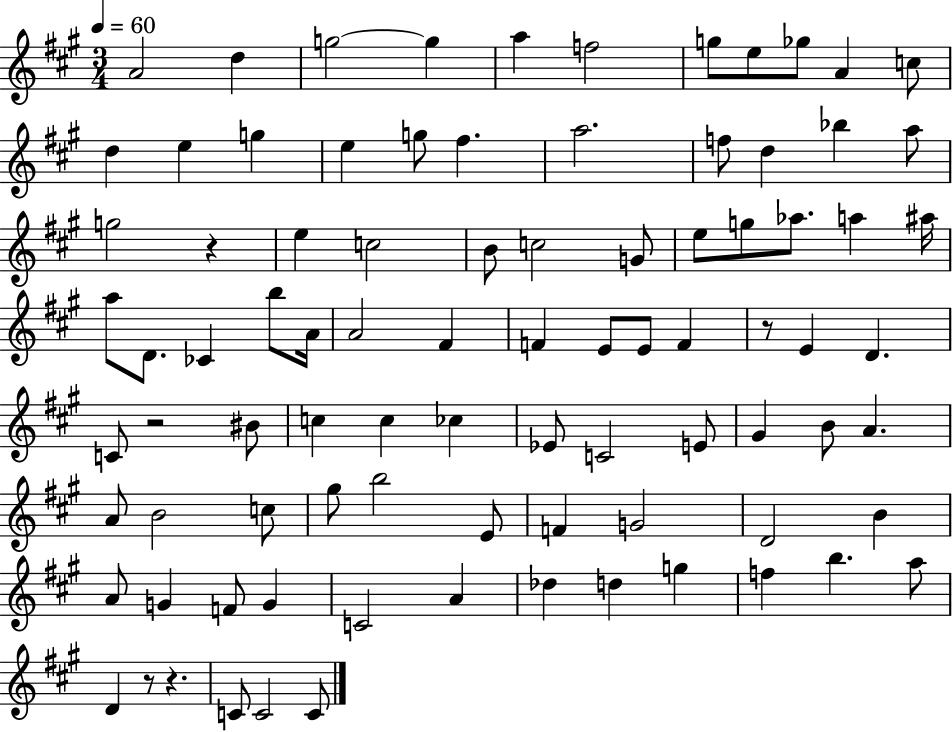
A4/h D5/q G5/h G5/q A5/q F5/h G5/e E5/e Gb5/e A4/q C5/e D5/q E5/q G5/q E5/q G5/e F#5/q. A5/h. F5/e D5/q Bb5/q A5/e G5/h R/q E5/q C5/h B4/e C5/h G4/e E5/e G5/e Ab5/e. A5/q A#5/s A5/e D4/e. Cb4/q B5/e A4/s A4/h F#4/q F4/q E4/e E4/e F4/q R/e E4/q D4/q. C4/e R/h B#4/e C5/q C5/q Cb5/q Eb4/e C4/h E4/e G#4/q B4/e A4/q. A4/e B4/h C5/e G#5/e B5/h E4/e F4/q G4/h D4/h B4/q A4/e G4/q F4/e G4/q C4/h A4/q Db5/q D5/q G5/q F5/q B5/q. A5/e D4/q R/e R/q. C4/e C4/h C4/e